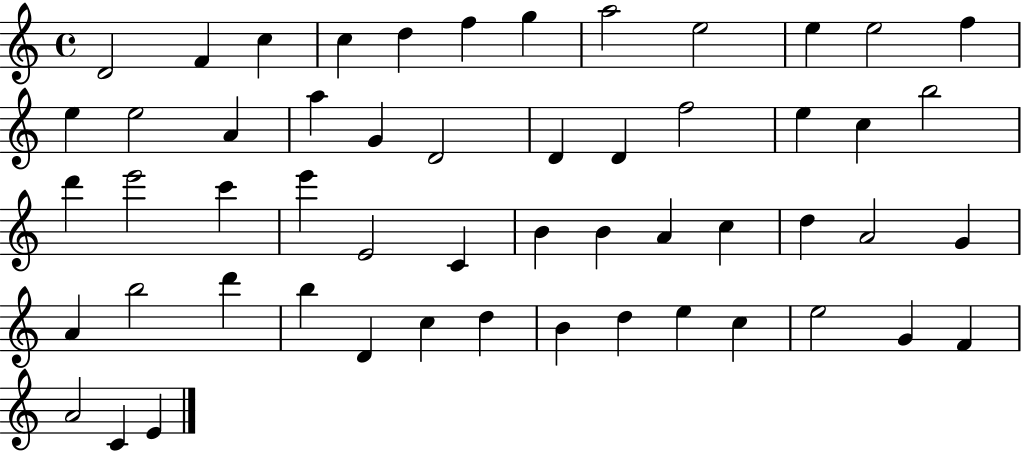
D4/h F4/q C5/q C5/q D5/q F5/q G5/q A5/h E5/h E5/q E5/h F5/q E5/q E5/h A4/q A5/q G4/q D4/h D4/q D4/q F5/h E5/q C5/q B5/h D6/q E6/h C6/q E6/q E4/h C4/q B4/q B4/q A4/q C5/q D5/q A4/h G4/q A4/q B5/h D6/q B5/q D4/q C5/q D5/q B4/q D5/q E5/q C5/q E5/h G4/q F4/q A4/h C4/q E4/q